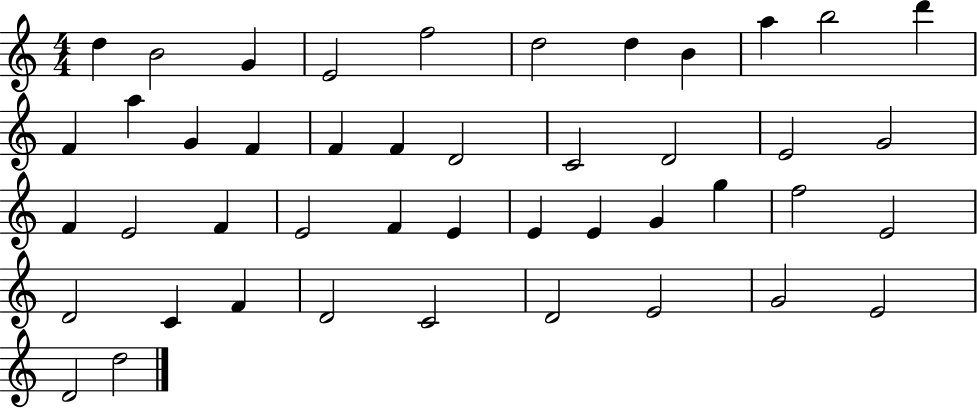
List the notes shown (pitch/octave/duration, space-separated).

D5/q B4/h G4/q E4/h F5/h D5/h D5/q B4/q A5/q B5/h D6/q F4/q A5/q G4/q F4/q F4/q F4/q D4/h C4/h D4/h E4/h G4/h F4/q E4/h F4/q E4/h F4/q E4/q E4/q E4/q G4/q G5/q F5/h E4/h D4/h C4/q F4/q D4/h C4/h D4/h E4/h G4/h E4/h D4/h D5/h